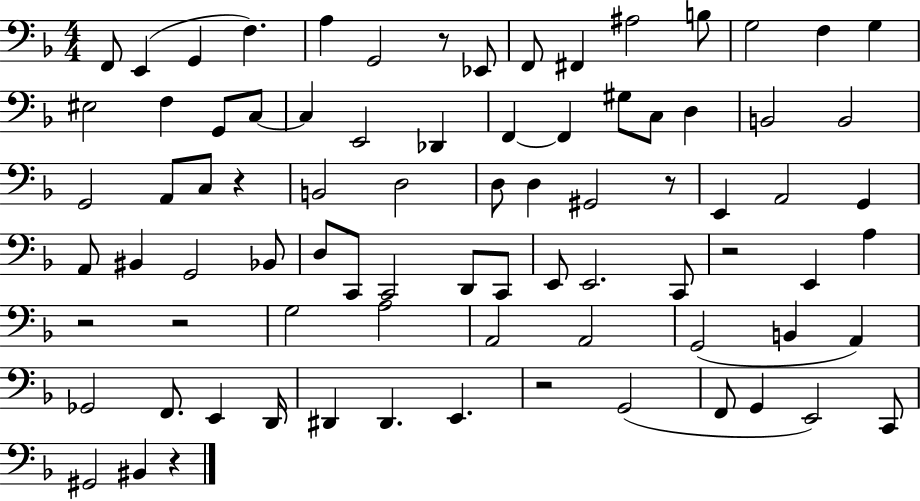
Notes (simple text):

F2/e E2/q G2/q F3/q. A3/q G2/h R/e Eb2/e F2/e F#2/q A#3/h B3/e G3/h F3/q G3/q E#3/h F3/q G2/e C3/e C3/q E2/h Db2/q F2/q F2/q G#3/e C3/e D3/q B2/h B2/h G2/h A2/e C3/e R/q B2/h D3/h D3/e D3/q G#2/h R/e E2/q A2/h G2/q A2/e B#2/q G2/h Bb2/e D3/e C2/e C2/h D2/e C2/e E2/e E2/h. C2/e R/h E2/q A3/q R/h R/h G3/h A3/h A2/h A2/h G2/h B2/q A2/q Gb2/h F2/e. E2/q D2/s D#2/q D#2/q. E2/q. R/h G2/h F2/e G2/q E2/h C2/e G#2/h B#2/q R/q